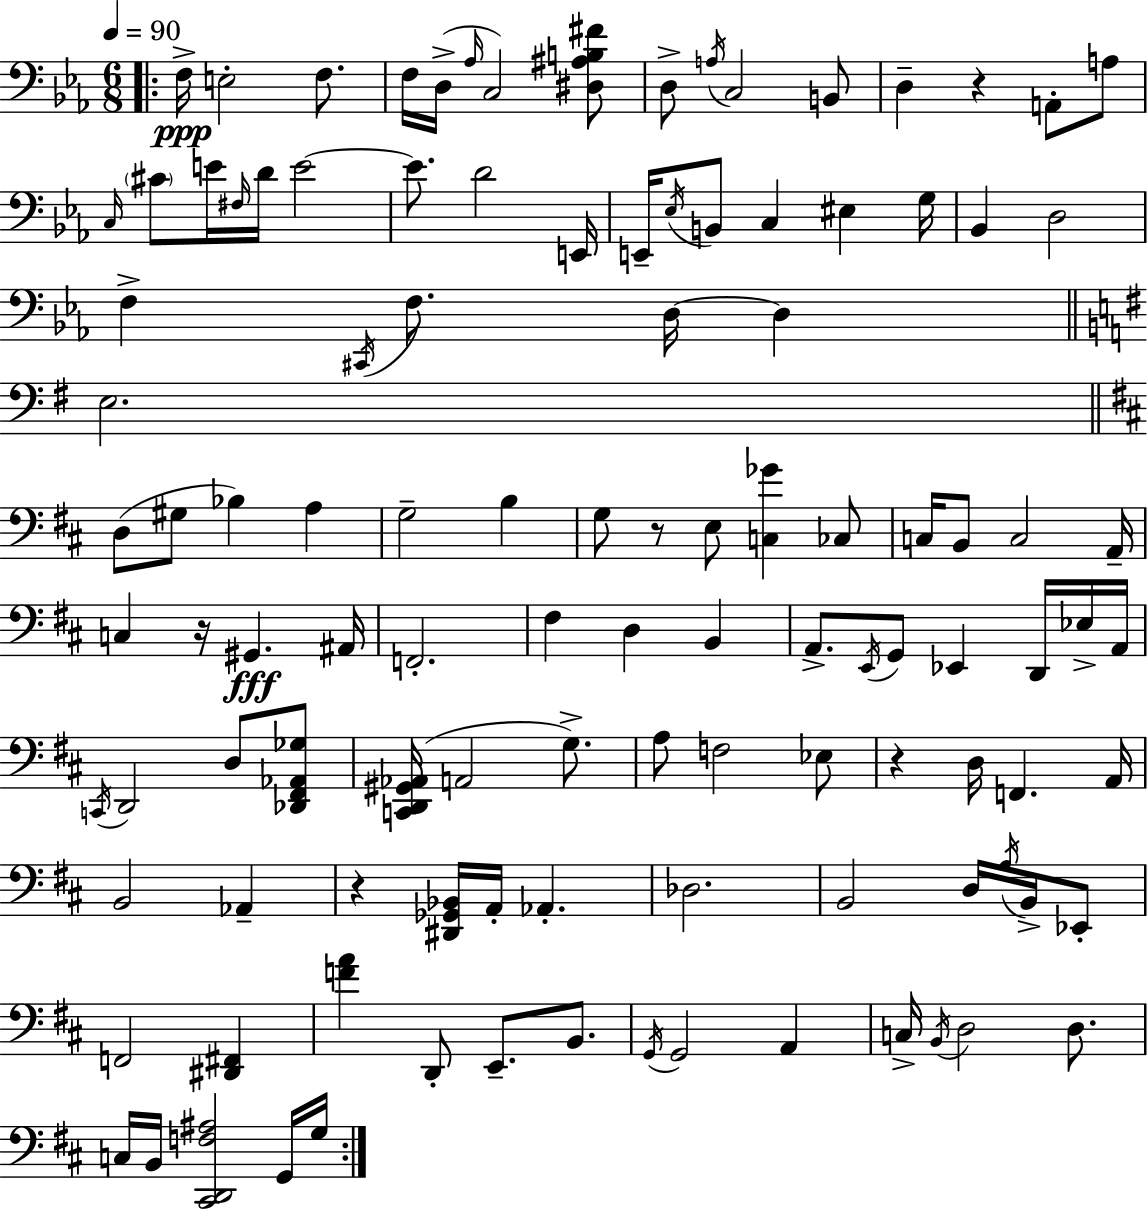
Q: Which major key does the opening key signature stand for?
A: Eb major